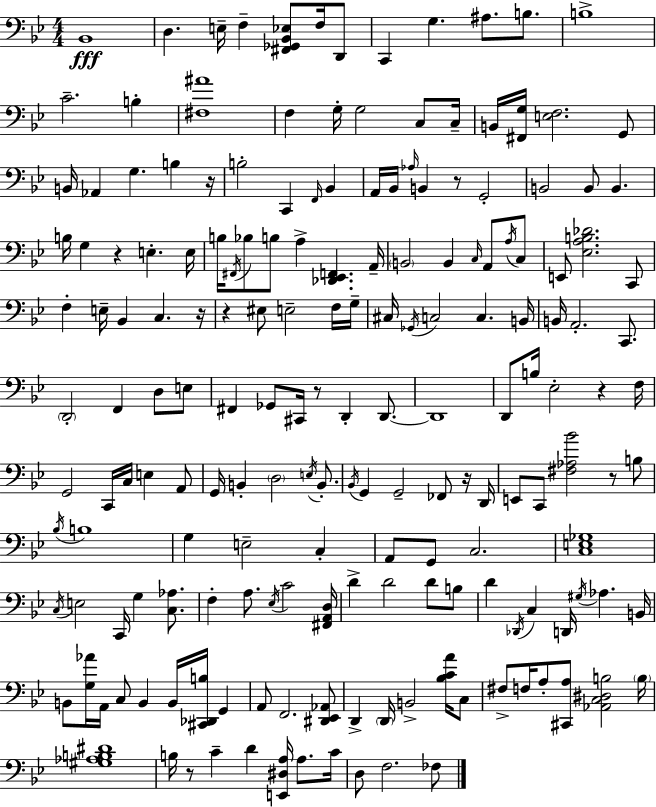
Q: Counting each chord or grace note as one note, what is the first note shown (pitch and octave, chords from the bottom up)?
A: Bb2